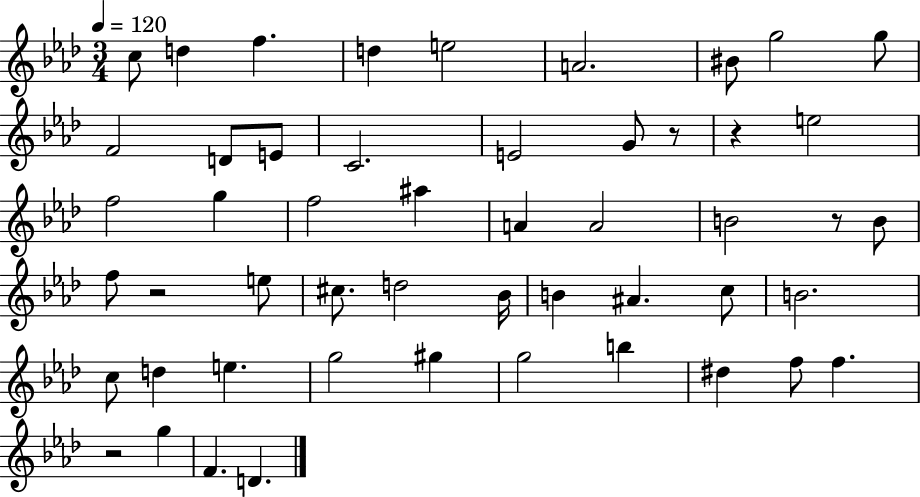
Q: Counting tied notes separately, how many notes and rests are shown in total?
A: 51